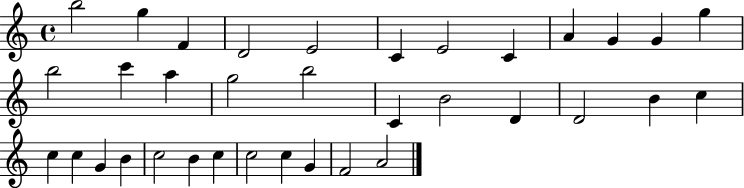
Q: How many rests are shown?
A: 0